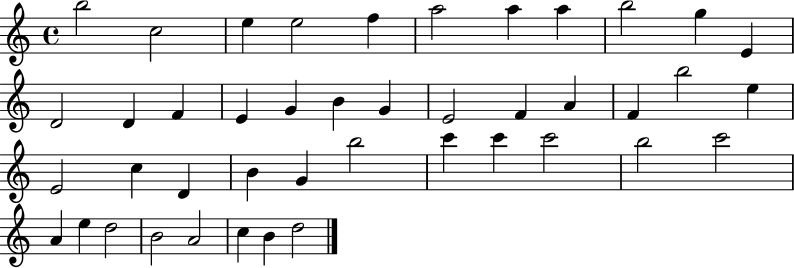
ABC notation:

X:1
T:
M:C
L:1/8
K:C
b4 c4 | e2 e4 f2 | a4 a2 a2 | b4 g2 E2 |
D4 D2 F2 | E2 G2 B2 G2 | E4 F2 A2 | F2 b4 e2 |
E4 c2 D2 | B2 G2 b4 | c'2 c'2 c'4 | b4 c'4 |
A2 e2 d4 | B4 A4 | c2 B2 d4 |]